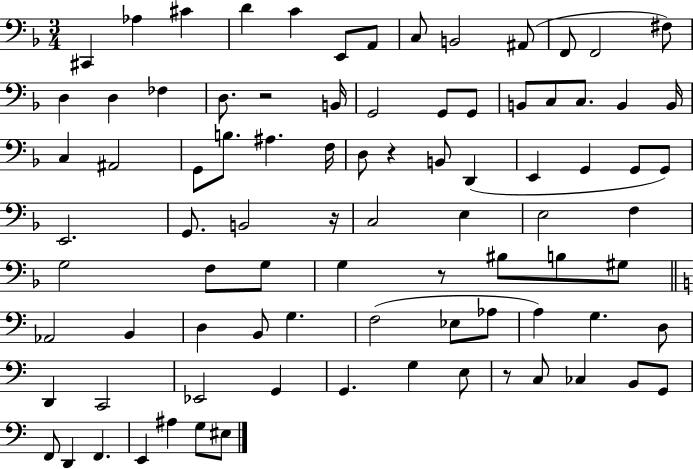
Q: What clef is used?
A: bass